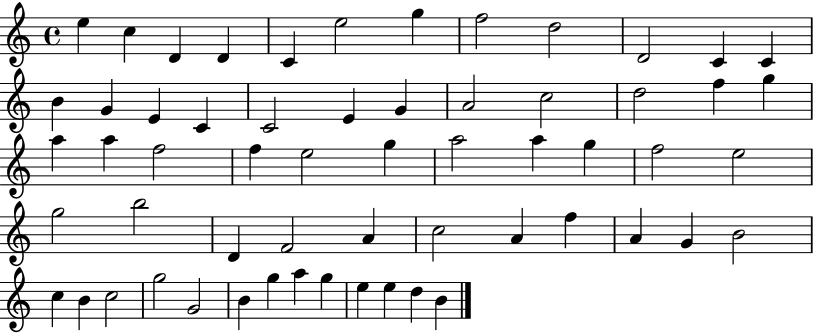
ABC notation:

X:1
T:
M:C
L:1/8
K:C
e2 c2 D2 D2 | C2 e4 g2 | f4 d4 | D4 C2 C2 |
B2 G2 E2 C2 | C4 E2 G2 | A4 c4 | d4 f2 g2 |
a2 a2 f4 | f2 e4 g2 | a4 a2 g2 | f4 e4 |
g4 b4 | D2 F4 A2 | c4 A2 f2 | A2 G2 B4 |
c2 B2 c4 | g4 G4 | B2 g2 a2 g2 | e2 e2 d2 B2 |]